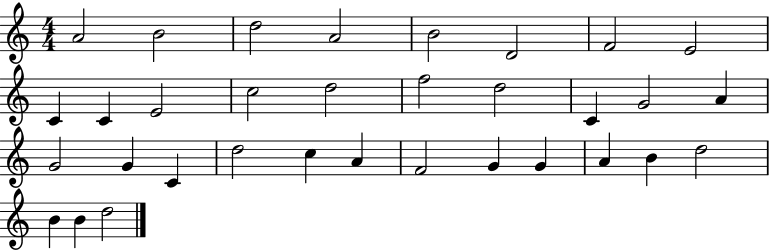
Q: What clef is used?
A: treble